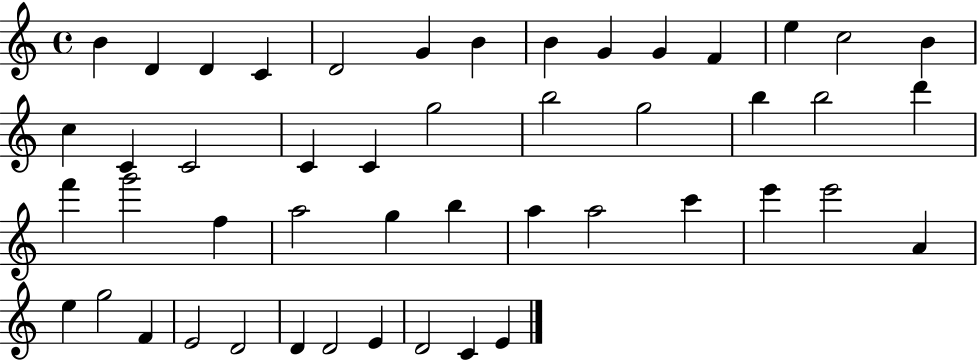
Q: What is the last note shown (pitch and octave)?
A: E4